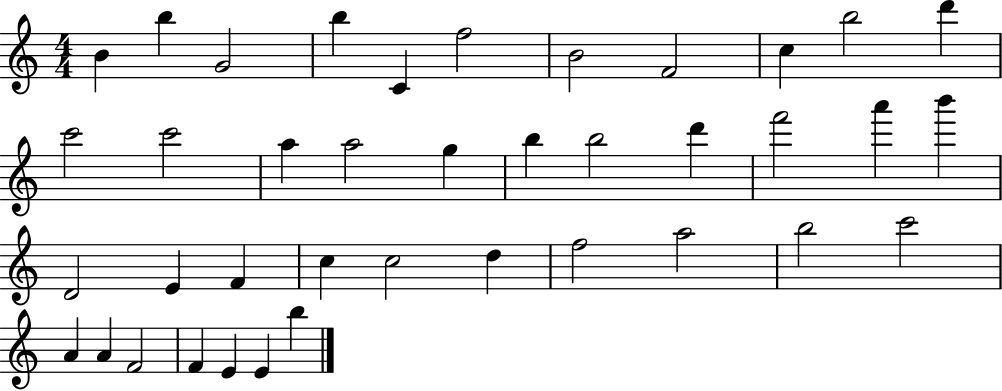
B4/q B5/q G4/h B5/q C4/q F5/h B4/h F4/h C5/q B5/h D6/q C6/h C6/h A5/q A5/h G5/q B5/q B5/h D6/q F6/h A6/q B6/q D4/h E4/q F4/q C5/q C5/h D5/q F5/h A5/h B5/h C6/h A4/q A4/q F4/h F4/q E4/q E4/q B5/q